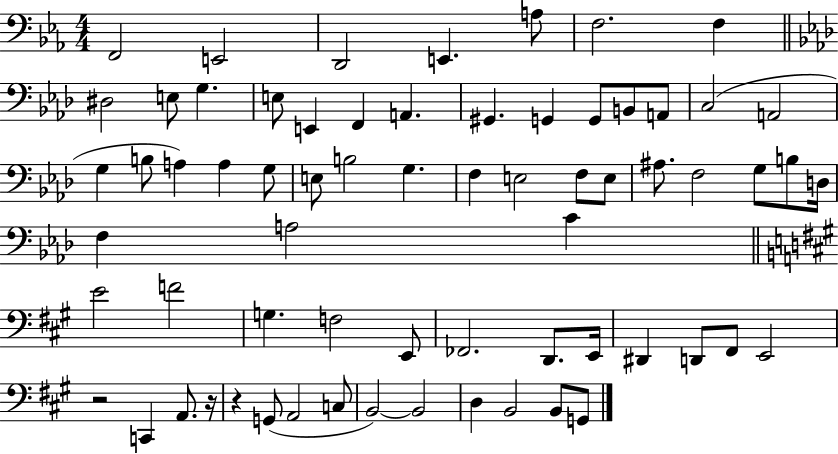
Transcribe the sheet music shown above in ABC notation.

X:1
T:
M:4/4
L:1/8
K:Eb clef=bass
F,,4 =E,,4 | D,,4 =E,,3 =A, | F,6 F,2 ||
K:Ab clef=bass
^D,4 =E, G,3 | =E, =E,,2 F,,2 =A,,3 | ^G,,3 =G,,2 =G,, =B,, =A,, | (C,4 =A,,4 |
G,2 =B, =A,2) =A,2 G, | =E, =B,4 G,3 | F,2 =E,4 F, =E, | ^A,3/2 F,4 G, =B, =D,/2 |
F,2 =A,4 C2 ||
K:A clef=bass
E4 =F4 | =G,3 =F,4 E,, | _F,,6 D,,3/2 E,,/2 | ^D,,2 =D,, F,, E,,4 |
z4 =C,,2 A,,3/2 z/2 | z2 (=G,, A,,4 =C, | B,,4-) B,,4 | D,2 B,,4 B,, =G,, |]